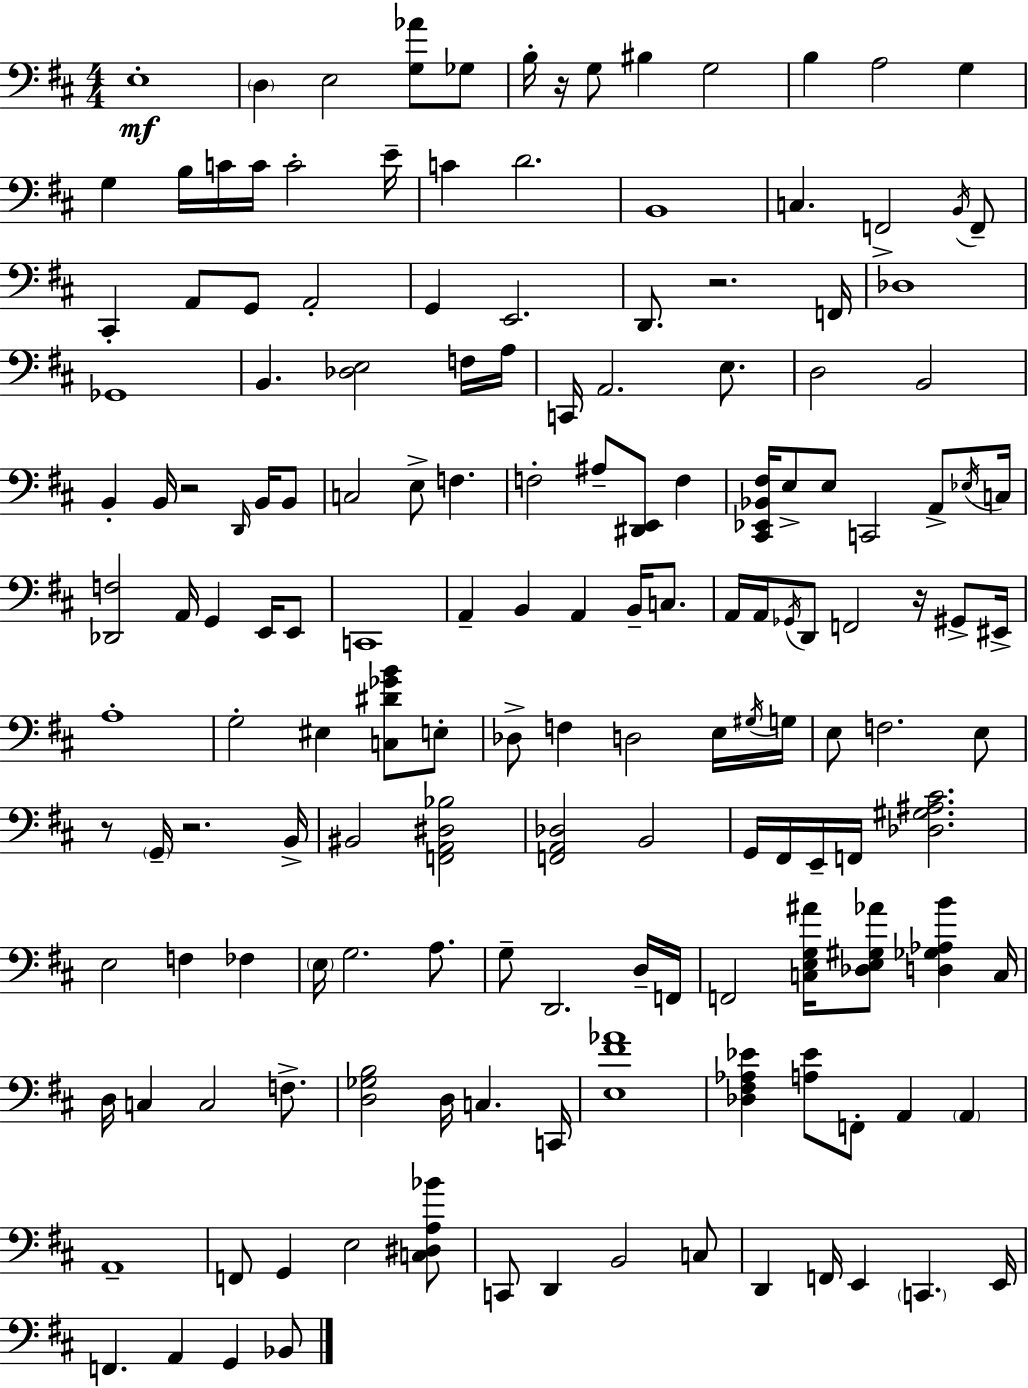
X:1
T:
M:4/4
L:1/8
K:D clef=bass
!mf!.E,8 | D,2 E,4 [G,_A] _G, | .B,/2 z/2 G, ^B,2 G,4 | B,2 A,4 G,2 |
G,2 B,/2 =C/2 =C/2 .=C4 !tenuto!E/2 | =C2 D6 | B,,8 | =C,3 !accent!=F,,4 {/B,,/2} !tenuto!=F,, |
.C,,2 A,, G,, .A,,4 | G,,2 E,,6 | D,,3/2 z6 =F,,/2 | _D,8 |
_G,,8 | B,,3 [_D,E,]4 =F,/2 A,/2 | =C,,/2 A,,6 E,3/2 | D,4 B,,4 |
.B,,2 B,,/2 z4 {D,,/2} B,,/2 B,, | =C,4 !accent!E, =F,3 | .=F,4 !tenuto!^A, [^D,,E,,] =F,2 | [C,,_E,,_B,,F,]/2 !accent!=E, =E, =C,,4 !accent!A,, {/_E,/2} =C,/2 |
[_D,,=F,]4 A,,/2 G,,2 E,,/2 E,, | =C,,8 | !tenuto!A,,2 B,,2 A,,2 !tenuto!B,,/2 =C,3/2 | A,,/2 A,,/2 {/_G,,/2} D,, =F,,4 z/2 !accent!^G,, !accent!^E,,/2 |
.A,8 | .G,4 ^E,2 [=C,^D_GB] .=E, | !accent!_D, =F,2 =D,4 E,/2 {/^G,/2} =G,/2 | E, =F,6 E, |
z !tenuto!G,,/2 z6 !accent!B,,/2 | ^B,,4 [=F,,A,,^D,_B,]4 | [=F,,A,,_D,]4 B,,4 | G,,/2 F,,/2 !tenuto!E,,/2 =F,,/2 [_D,^G,^A,C]6 |
E,4 =F,2 _F,2 | E,/2 G,6 A,3/2 | !tenuto!G, D,,6 !tenuto!D,/2 =F,,/2 | =F,,4 [=C,E,G,^A]/2 [_D,E,^G,_A] [=D,_G,_A,B]2 =C,/2 |
D,/2 =C,2 =C,4 !accent!=F,3/2 | [D,_G,B,]4 D,/2 =C,3 =C,,/2 | [E,F_A]8 | [_D,F,_A,_E]2 [=A,_E] .=F,, =A,,2 =A,,2 |
!tenuto!A,,8 | =F,, G,,2 E,4 [=C,^D,A,_B] | =C,, D,,2 B,,4 =C, | D,,2 =F,,/2 E,,2 =C,,3 E,,/2 |
=F,,3 A,,2 G,,2 _B,, |]